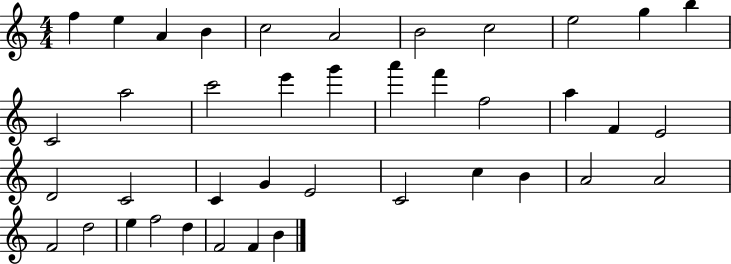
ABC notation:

X:1
T:
M:4/4
L:1/8
K:C
f2 e2 A2 B2 | c4 A4 | B4 c4 | e4 g2 b2 |
C4 a4 | c'4 e'2 g'2 | a'2 f'2 f4 | a2 F2 E4 |
D4 C4 | C2 G2 E4 | C4 c2 B2 | A4 A4 |
F4 d4 | e2 f4 d2 | F4 F2 B2 |]